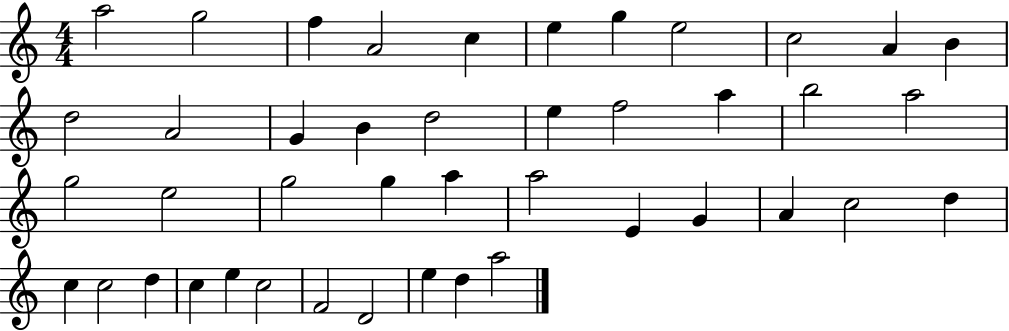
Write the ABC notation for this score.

X:1
T:
M:4/4
L:1/8
K:C
a4 g4 | f2 A4 c2 | e2 g2 e4 | c4 A2 B2 |
d4 A4 | G2 B2 d4 | e2 f4 a2 | b4 a4 |
g4 e4 | g4 g2 a2 | a4 E2 G2 | A2 c4 d2 |
c2 c4 d2 | c2 e2 c4 | F4 D4 | e2 d2 a4 |]